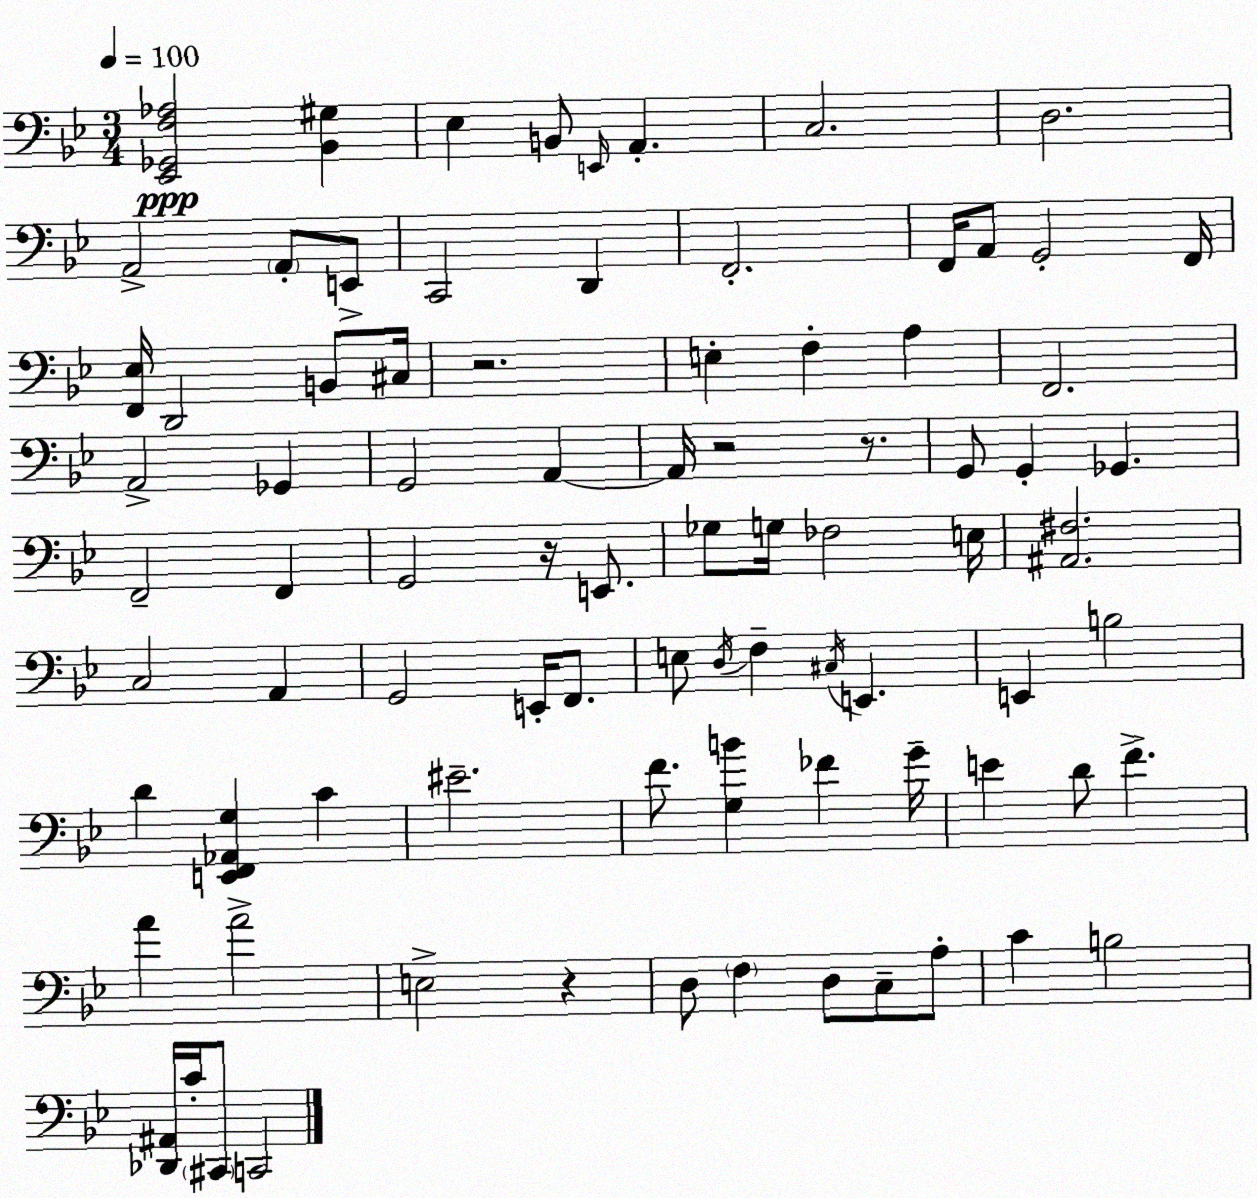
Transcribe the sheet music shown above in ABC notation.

X:1
T:
M:3/4
L:1/8
Q:1/4=100
K:Bb clef=bass
!ppp![E,,_G,,F,_A,]4 [B,,^G,]2 | E,2 =B,, {=E,,/2} .A,,3 | C,6 | D,6 |
!accent!A,,4 .A,, !accent!=E,, | C,,4 D,,2 | .F,,6 | F,,/2 A,, .G,,4 F,,/2 |
[F,,E,]/2 D,,4 =B,, ^C,/2 | z6 | .=E,2 .F,2 A,2 | F,,6 |
!accent!A,,4 _G,,2 | G,,4 A,,2- | A,,/2 z4 z3/2 | G,, .G,,2 _G,,3 |
!tenuto!F,,4 F,,2 | G,,4 z/2 =E,,3/2 | _G, =G,/2 _F,4 =E,/2 | [^A,,^F,]6 |
C,4 A,,2 | G,,4 .=E,,/2 F,,3/2 | =E, {/D,/2} !tenuto!F,2 {/^C,/2} =E,,3 | =E,,2 =B,4 |
D2 [=E,,F,,_A,,G,]2 C2 | !tenuto!^E6 | F3/2 [G,=B]2 _F2 !tenuto!G/2 | =E2 D !accent!F3 |
A2 !accent!A4 | !accent!=E,4 z2 | D, F,2 D, !tenuto!C, .A, | C2 =B,4 |
[_D,,^A,,]/2 .C/2 ^C,, =C,,4 |]